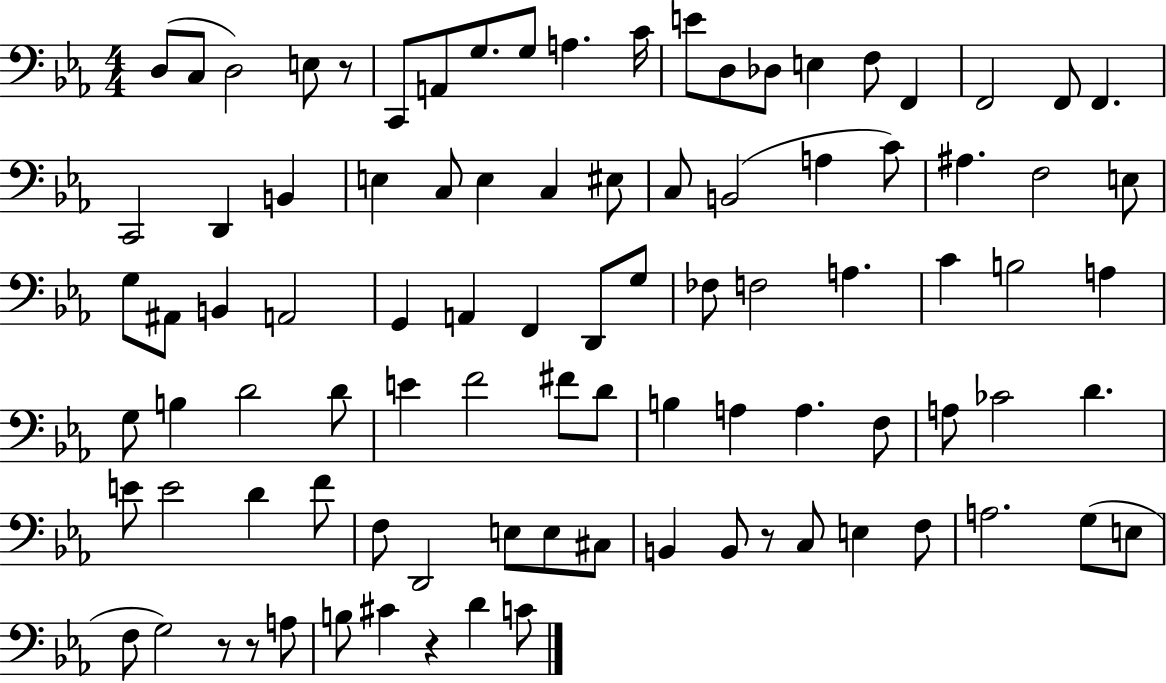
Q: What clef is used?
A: bass